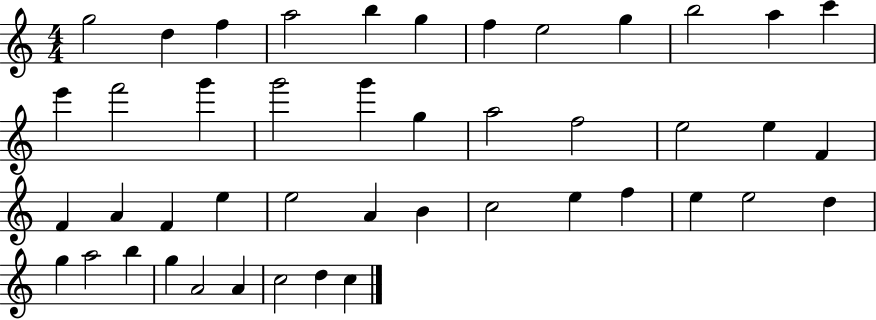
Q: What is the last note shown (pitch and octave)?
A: C5